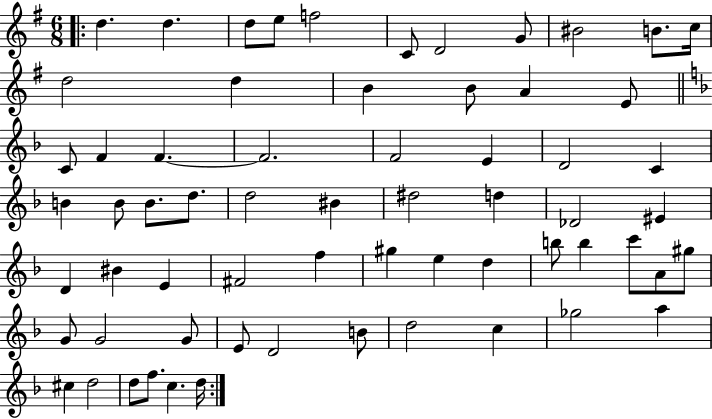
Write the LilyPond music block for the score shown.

{
  \clef treble
  \numericTimeSignature
  \time 6/8
  \key g \major
  \repeat volta 2 { \bar ".|:" d''4. d''4. | d''8 e''8 f''2 | c'8 d'2 g'8 | bis'2 b'8. c''16 | \break d''2 d''4 | b'4 b'8 a'4 e'8 | \bar "||" \break \key f \major c'8 f'4 f'4.~ | f'2. | f'2 e'4 | d'2 c'4 | \break b'4 b'8 b'8. d''8. | d''2 bis'4 | dis''2 d''4 | des'2 eis'4 | \break d'4 bis'4 e'4 | fis'2 f''4 | gis''4 e''4 d''4 | b''8 b''4 c'''8 a'8 gis''8 | \break g'8 g'2 g'8 | e'8 d'2 b'8 | d''2 c''4 | ges''2 a''4 | \break cis''4 d''2 | d''8 f''8. c''4. d''16 | }
}